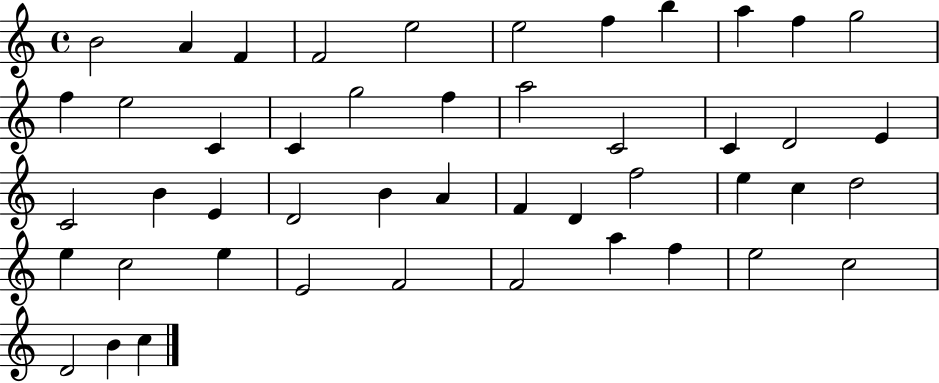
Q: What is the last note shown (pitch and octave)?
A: C5